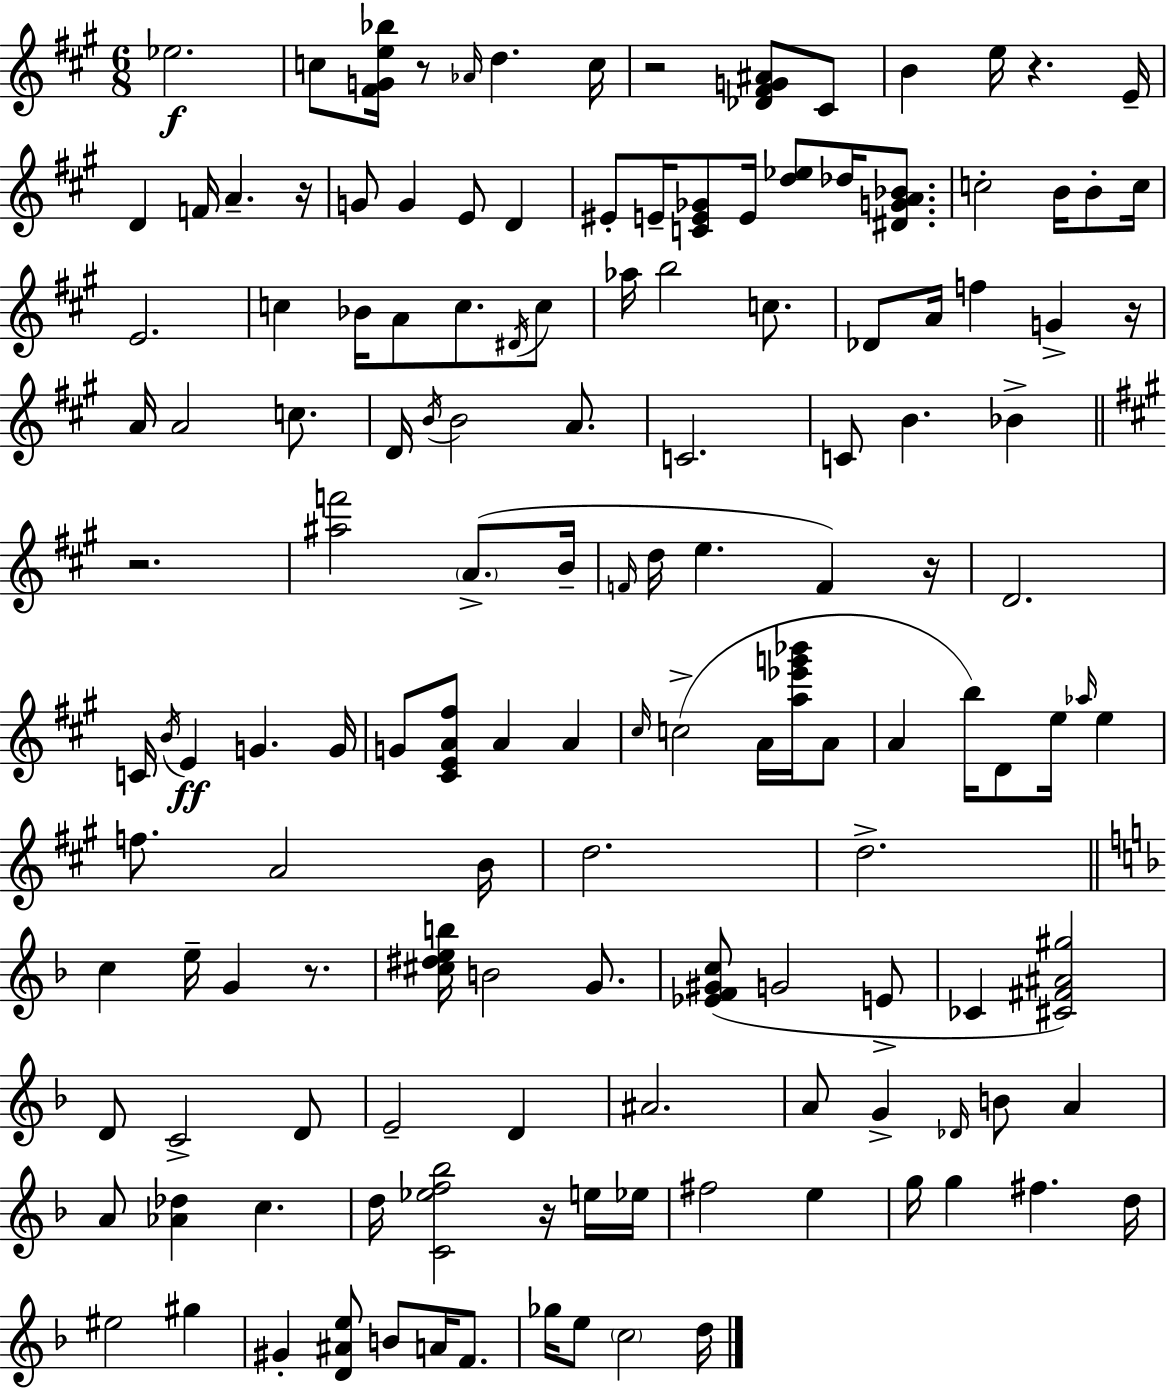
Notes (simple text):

Eb5/h. C5/e [F#4,G4,E5,Bb5]/s R/e {Ab4/s} D5/q. C5/s R/h [Db4,F#4,G4,A#4]/e C#4/e B4/q E5/s R/q. E4/s D4/q F4/s A4/q. R/s G4/e G4/q E4/e D4/q E#4/e E4/s [C4,E4,Gb4]/e E4/s [D5,Eb5]/e Db5/s [D#4,G4,A4,Bb4]/e. C5/h B4/s B4/e C5/s E4/h. C5/q Bb4/s A4/e C5/e. {D#4/s} C5/e Ab5/s B5/h C5/e. Db4/e A4/s F5/q G4/q R/s A4/s A4/h C5/e. D4/s {B4/s} B4/h A4/e. C4/h. C4/e B4/q. Bb4/q R/h. [A#5,F6]/h A4/e. B4/s {F4/s} D5/s E5/q. F4/q R/s D4/h. C4/s {B4/s} E4/q G4/q. G4/s G4/e [C#4,E4,A4,F#5]/e A4/q A4/q {C#5/s} C5/h A4/s [A5,Eb6,G6,Bb6]/s A4/e A4/q B5/s D4/e E5/s {Ab5/s} E5/q F5/e. A4/h B4/s D5/h. D5/h. C5/q E5/s G4/q R/e. [C#5,D#5,E5,B5]/s B4/h G4/e. [Eb4,F4,G#4,C5]/e G4/h E4/e Cb4/q [C#4,F#4,A#4,G#5]/h D4/e C4/h D4/e E4/h D4/q A#4/h. A4/e G4/q {Db4/s} B4/e A4/q A4/e [Ab4,Db5]/q C5/q. D5/s [C4,Eb5,F5,Bb5]/h R/s E5/s Eb5/s F#5/h E5/q G5/s G5/q F#5/q. D5/s E#5/h G#5/q G#4/q [D4,A#4,E5]/e B4/e A4/s F4/e. Gb5/s E5/e C5/h D5/s